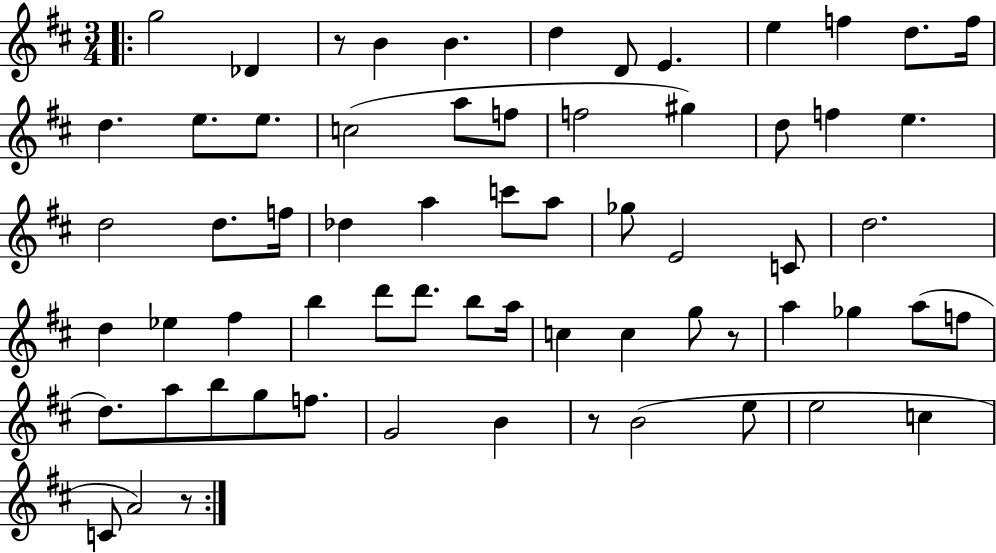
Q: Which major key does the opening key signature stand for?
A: D major